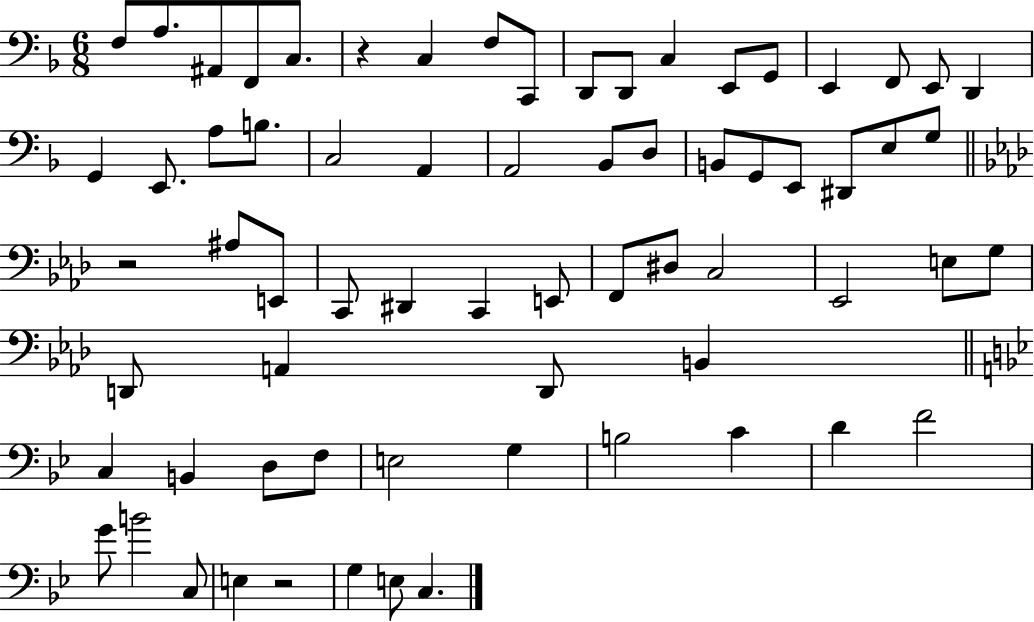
{
  \clef bass
  \numericTimeSignature
  \time 6/8
  \key f \major
  f8 a8. ais,8 f,8 c8. | r4 c4 f8 c,8 | d,8 d,8 c4 e,8 g,8 | e,4 f,8 e,8 d,4 | \break g,4 e,8. a8 b8. | c2 a,4 | a,2 bes,8 d8 | b,8 g,8 e,8 dis,8 e8 g8 | \break \bar "||" \break \key f \minor r2 ais8 e,8 | c,8 dis,4 c,4 e,8 | f,8 dis8 c2 | ees,2 e8 g8 | \break d,8 a,4 d,8 b,4 | \bar "||" \break \key bes \major c4 b,4 d8 f8 | e2 g4 | b2 c'4 | d'4 f'2 | \break g'8 b'2 c8 | e4 r2 | g4 e8 c4. | \bar "|."
}